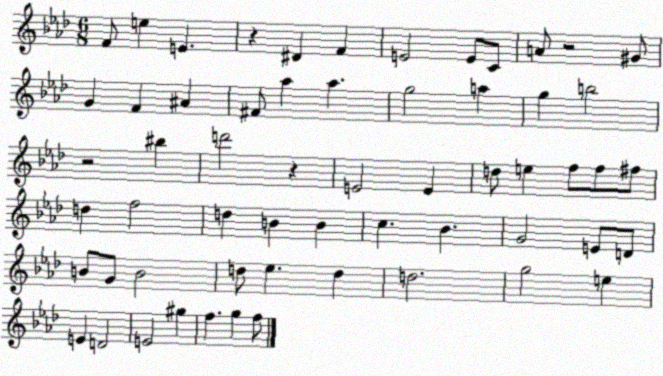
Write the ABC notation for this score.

X:1
T:
M:6/8
L:1/8
K:Ab
F =e2 =E3 | z2 ^D2 F2 | =E4 =E C | =A z4 ^G |
G2 F2 ^A2 | ^F a2 a3 | g4 =a2 | g2 =b4 |
z4 ^b2 | =d'4 z2 | =E4 =E2 | =d =e2 f f ^f |
=d2 f4 | =d2 =B2 =B2 | c3 B3 | G4 =E =D |
=B G =B4 | =d e3 =d2 | =d6 | g4 =e2 |
=E2 =D4 | =E4 ^g2 | f3 g2 f |]